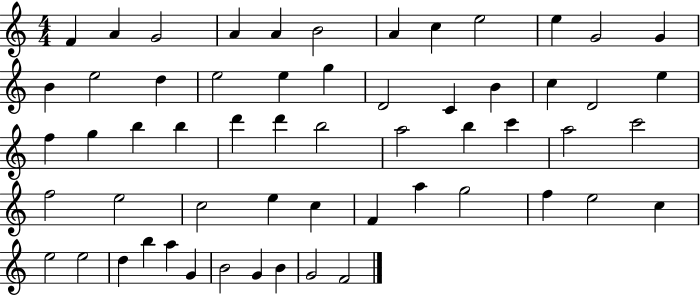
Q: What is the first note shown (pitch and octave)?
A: F4